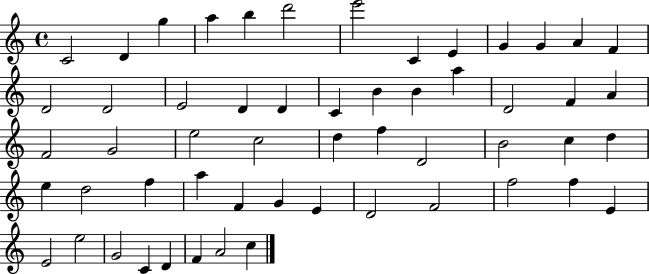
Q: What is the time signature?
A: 4/4